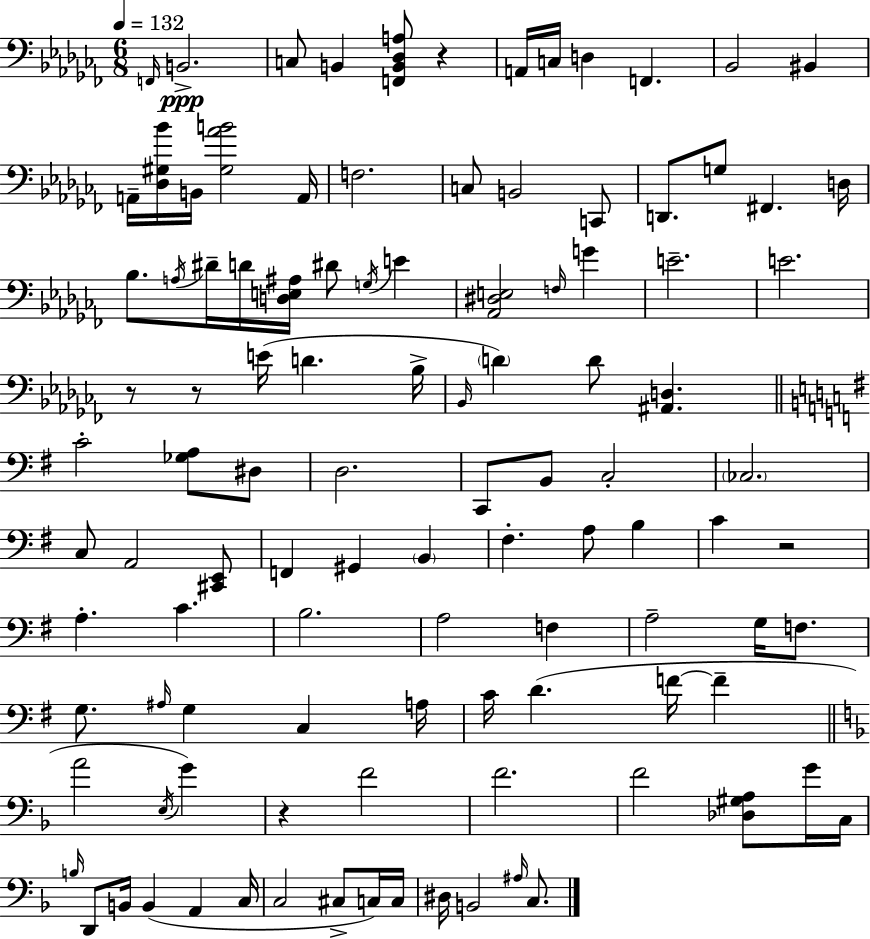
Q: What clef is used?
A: bass